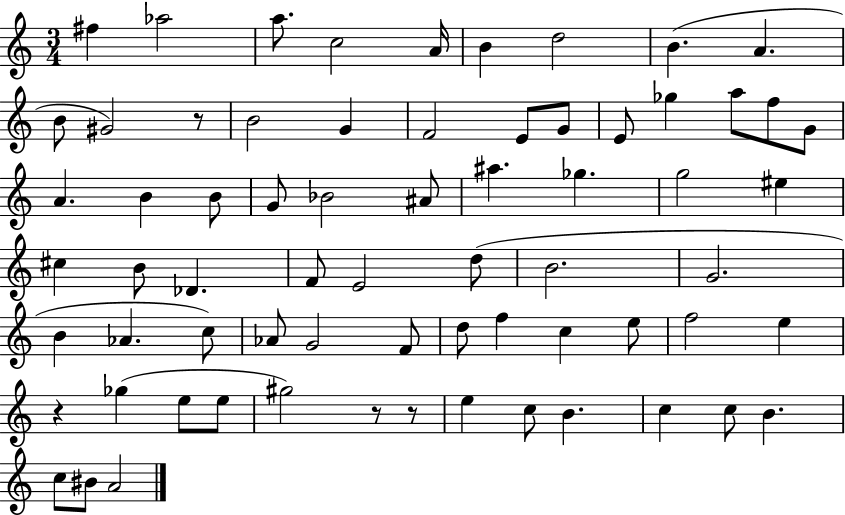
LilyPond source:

{
  \clef treble
  \numericTimeSignature
  \time 3/4
  \key c \major
  fis''4 aes''2 | a''8. c''2 a'16 | b'4 d''2 | b'4.( a'4. | \break b'8 gis'2) r8 | b'2 g'4 | f'2 e'8 g'8 | e'8 ges''4 a''8 f''8 g'8 | \break a'4. b'4 b'8 | g'8 bes'2 ais'8 | ais''4. ges''4. | g''2 eis''4 | \break cis''4 b'8 des'4. | f'8 e'2 d''8( | b'2. | g'2. | \break b'4 aes'4. c''8) | aes'8 g'2 f'8 | d''8 f''4 c''4 e''8 | f''2 e''4 | \break r4 ges''4( e''8 e''8 | gis''2) r8 r8 | e''4 c''8 b'4. | c''4 c''8 b'4. | \break c''8 bis'8 a'2 | \bar "|."
}